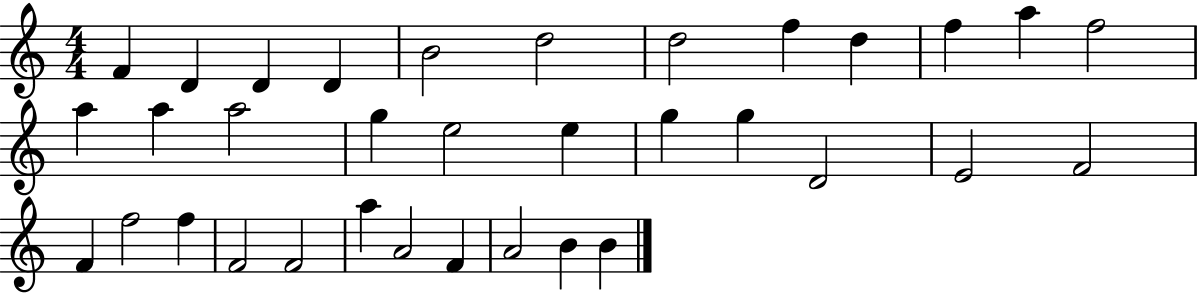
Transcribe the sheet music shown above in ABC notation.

X:1
T:
M:4/4
L:1/8
K:C
F2 D2 D2 D2 | B4 d4 | d4 f2 d2 | f2 a2 f4 |
a2 a2 a4 | g2 e4 e2 | g2 g2 D4 | E4 F4 |
F2 f4 f2 | F4 F4 | a2 A4 F2 | A4 B2 B2 |]